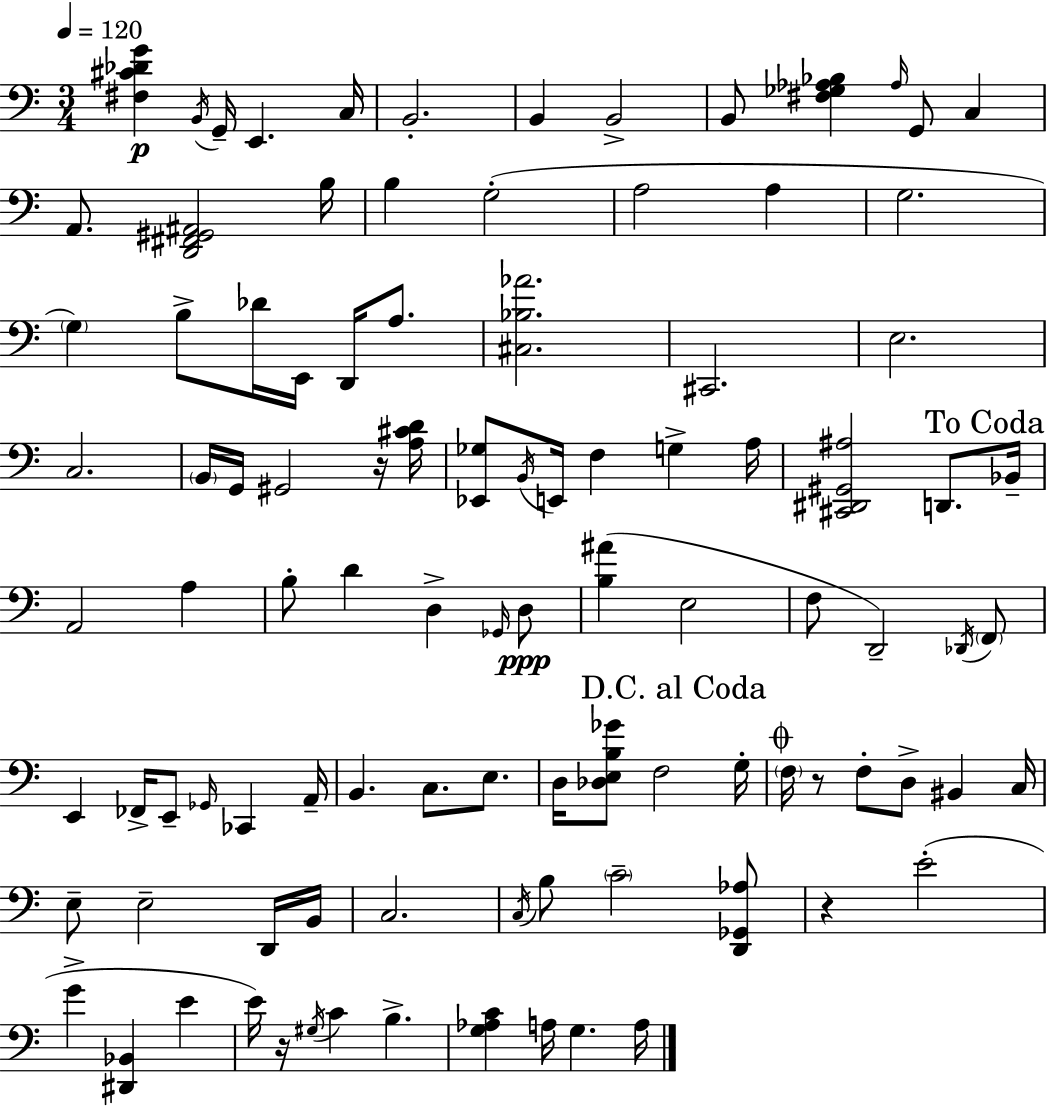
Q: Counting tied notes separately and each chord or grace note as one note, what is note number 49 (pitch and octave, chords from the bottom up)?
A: D3